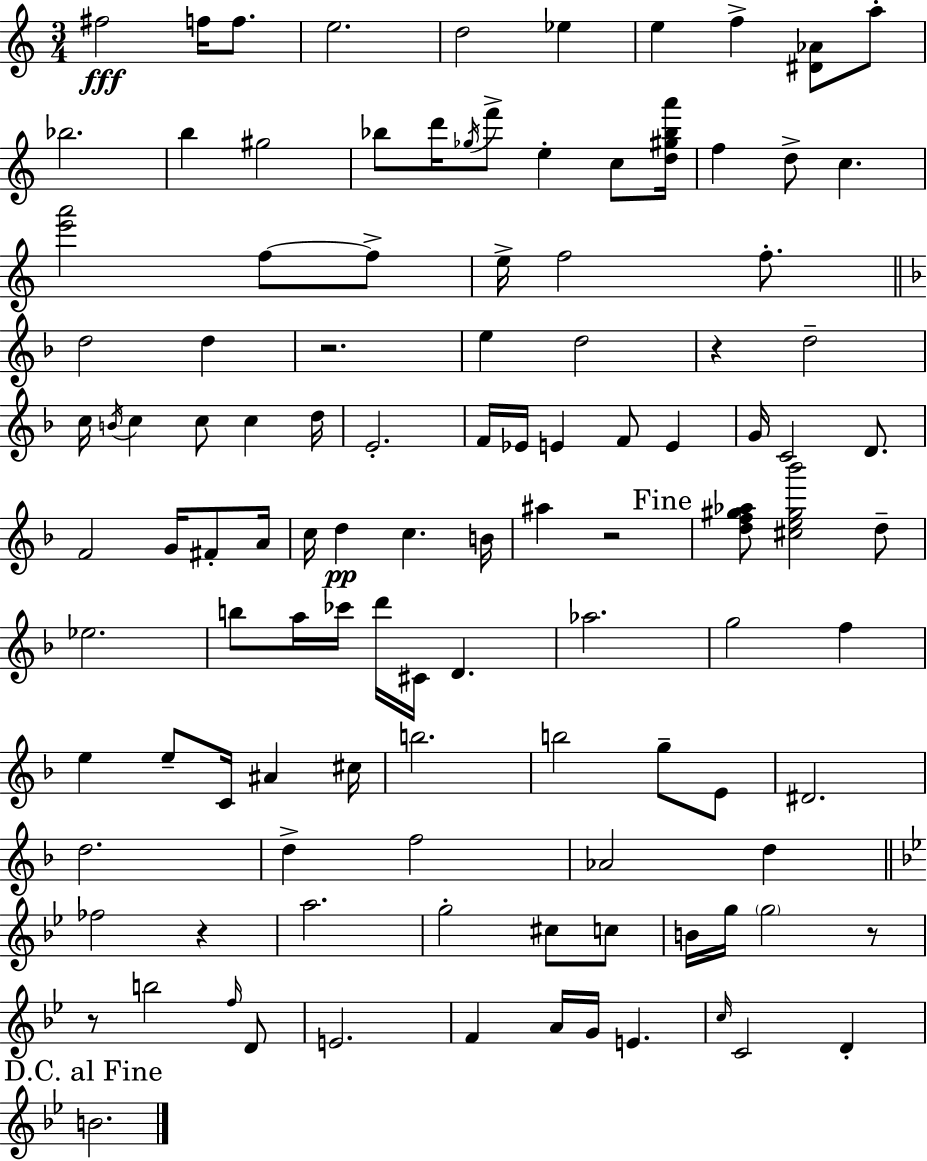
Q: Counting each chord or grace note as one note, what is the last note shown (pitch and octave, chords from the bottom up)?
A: B4